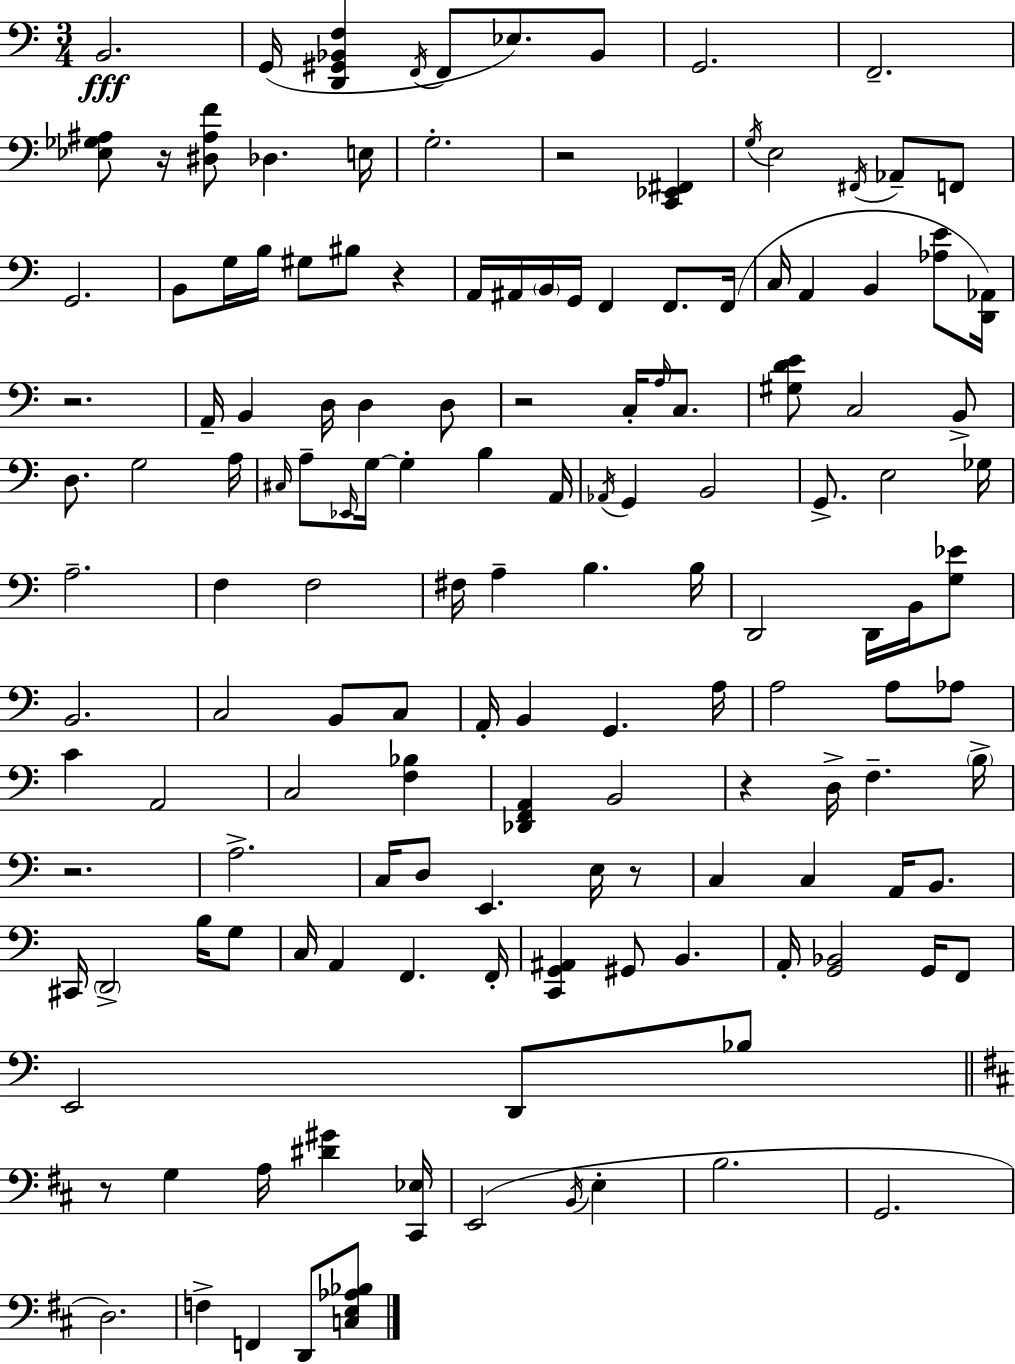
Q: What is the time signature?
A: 3/4